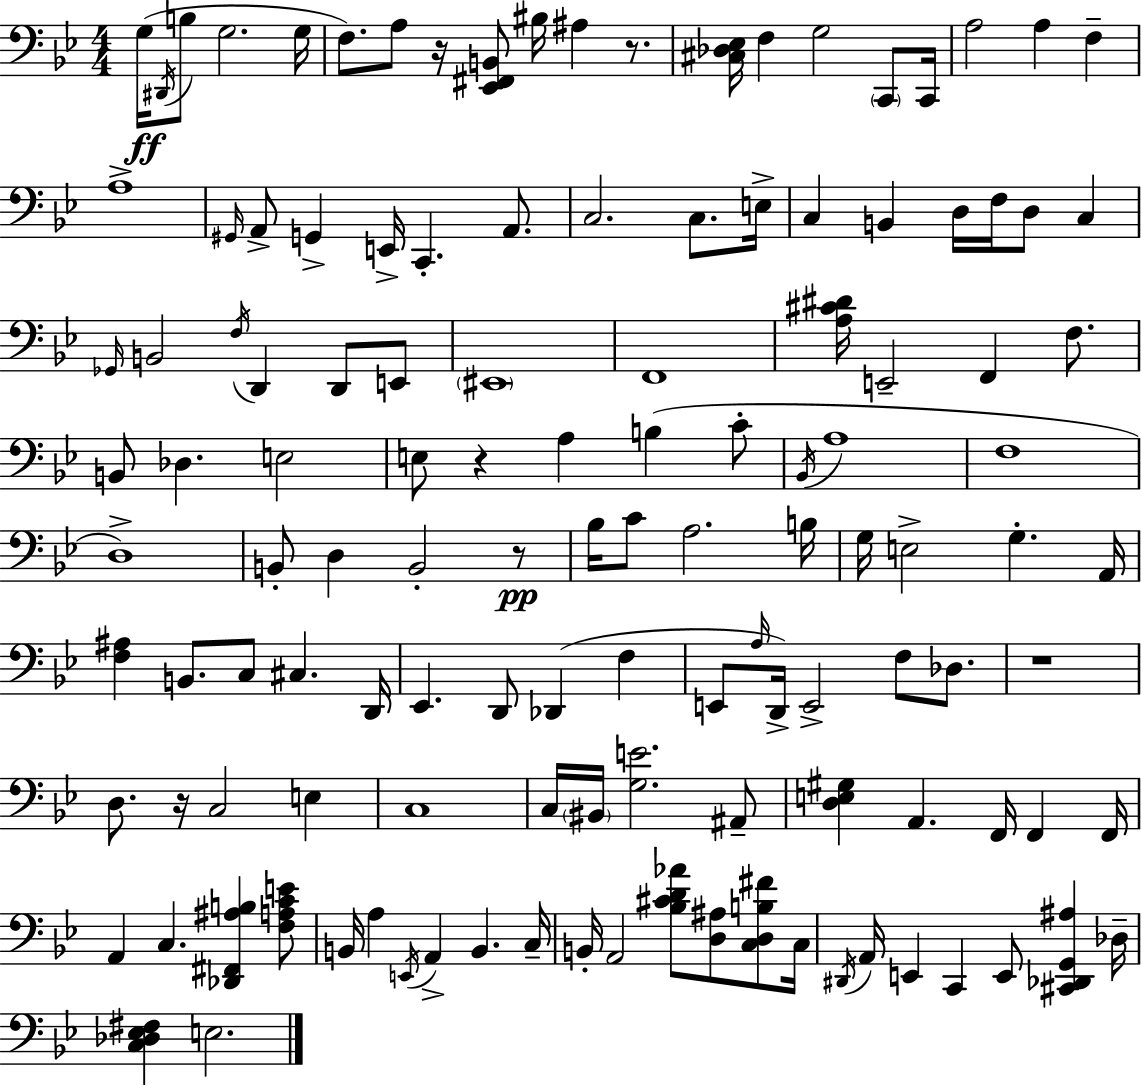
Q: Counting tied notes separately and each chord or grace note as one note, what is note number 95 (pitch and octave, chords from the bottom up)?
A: F2